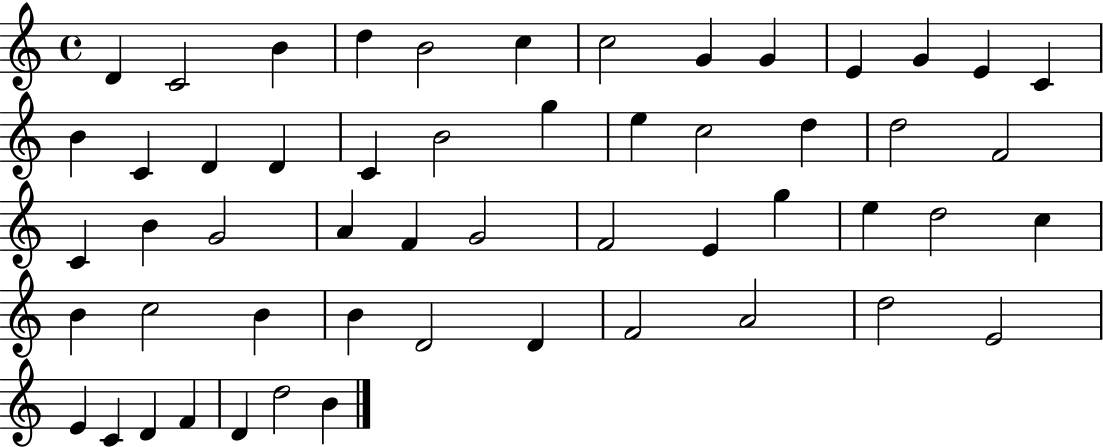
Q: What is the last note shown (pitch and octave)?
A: B4